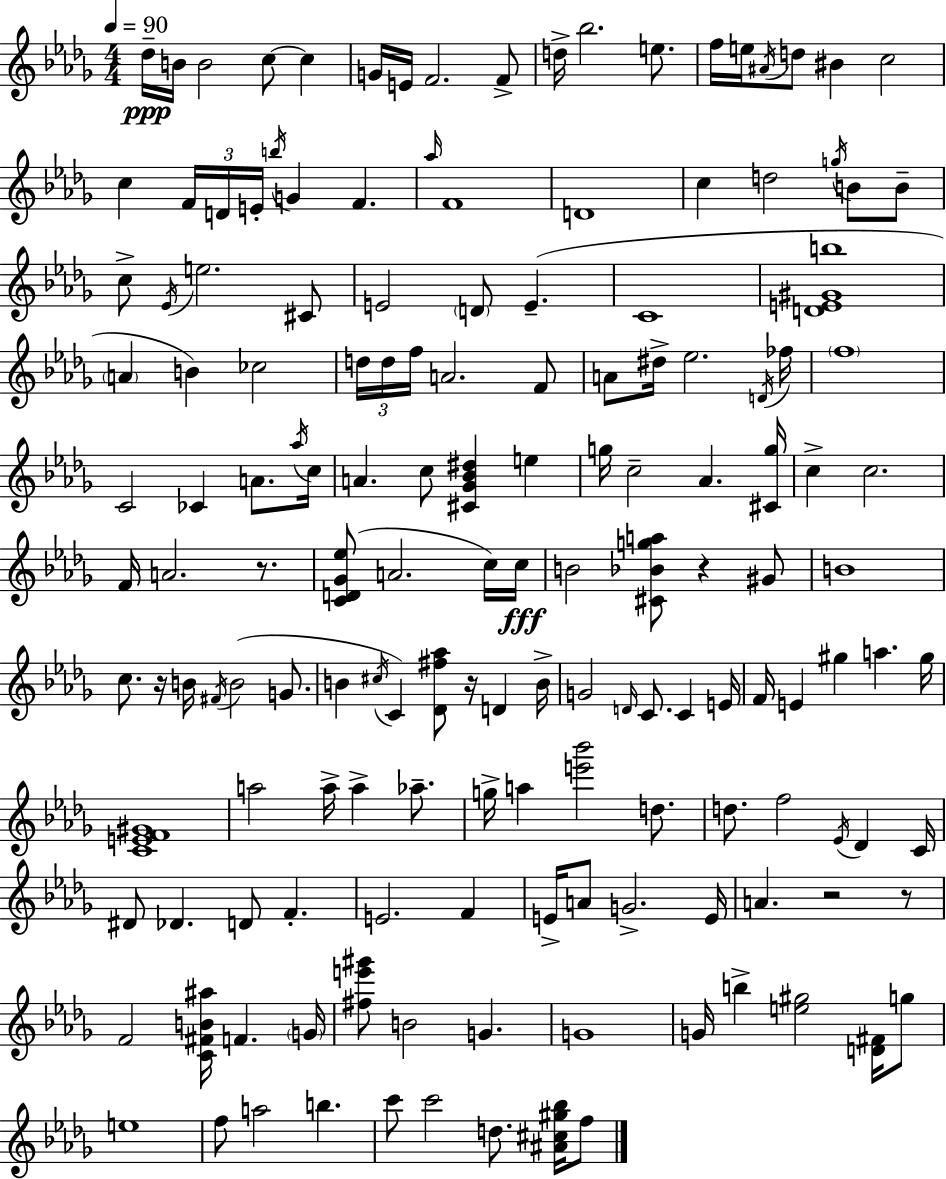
{
  \clef treble
  \numericTimeSignature
  \time 4/4
  \key bes \minor
  \tempo 4 = 90
  des''16--\ppp b'16 b'2 c''8~ c''4 | g'16 e'16 f'2. f'8-> | d''16-> bes''2. e''8. | f''16 e''16 \acciaccatura { ais'16 } d''8 bis'4 c''2 | \break c''4 \tuplet 3/2 { f'16 d'16 e'16-. } \acciaccatura { b''16 } g'4 f'4. | \grace { aes''16 } f'1 | d'1 | c''4 d''2 \acciaccatura { g''16 } b'8 b'8-- | \break c''8-> \acciaccatura { ees'16 } e''2. cis'8 | e'2 \parenthesize d'8 e'4.--( | c'1 | <d' e' gis' b''>1 | \break \parenthesize a'4 b'4) ces''2 | \tuplet 3/2 { d''16 d''16 f''16 } a'2. f'8 | a'8 dis''16-> ees''2. \acciaccatura { d'16 } fes''16 | \parenthesize f''1 | \break c'2 ces'4 a'8. \acciaccatura { aes''16 } c''16 | a'4. c''8 <cis' ges' bes' dis''>4 e''4 | g''16 c''2-- aes'4. <cis' g''>16 | c''4-> c''2. | \break f'16 a'2. r8. | <c' d' ges' ees''>8( a'2. c''16) c''16\fff | b'2 <cis' bes' g'' a''>8 r4 gis'8 | b'1 | \break c''8. r16 b'16 \acciaccatura { fis'16 }( b'2 g'8. | b'4 \acciaccatura { cis''16 } c'4) <des' fis'' aes''>8 r16 d'4 b'16-> | g'2 \grace { d'16 } c'8. c'4 e'16 | f'16 e'4 gis''4 a''4. gis''16 | \break <c' e' f' gis'>1 | a''2 a''16-> a''4-> aes''8.-- | g''16-> a''4 <e''' bes'''>2 d''8. | d''8. f''2 \acciaccatura { ees'16 } des'4 c'16 | \break dis'8 des'4. d'8 f'4.-. | e'2. f'4 | e'16-> a'8 g'2.-> e'16 | a'4. r2 r8 | \break f'2 <c' fis' b' ais''>16 f'4. \parenthesize g'16 | <fis'' e''' gis'''>8 b'2 g'4. | g'1 | g'16 b''4-> <e'' gis''>2 <d' fis'>16 g''8 | \break e''1 | f''8 a''2 b''4. | c'''8 c'''2 d''8. <ais' cis'' gis'' bes''>16 f''8 | \bar "|."
}